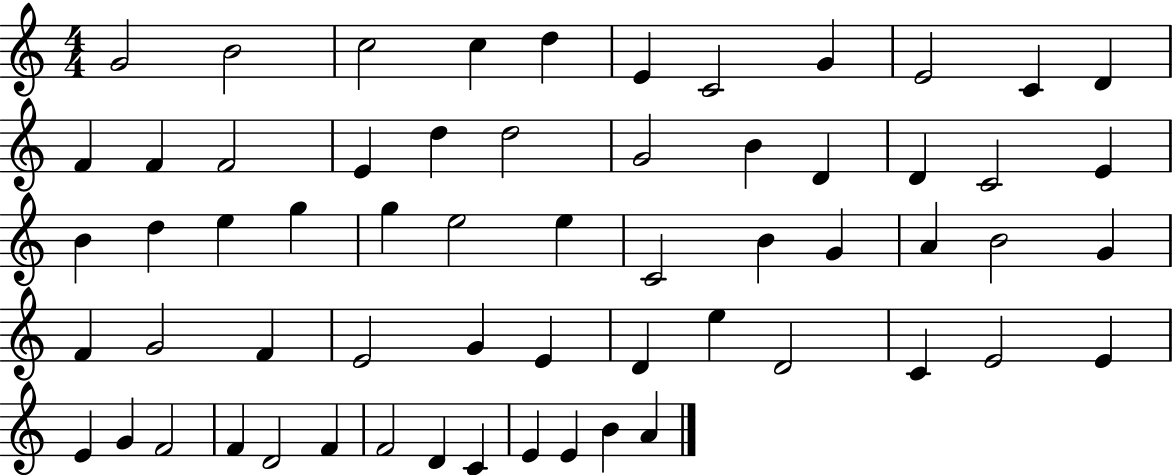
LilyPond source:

{
  \clef treble
  \numericTimeSignature
  \time 4/4
  \key c \major
  g'2 b'2 | c''2 c''4 d''4 | e'4 c'2 g'4 | e'2 c'4 d'4 | \break f'4 f'4 f'2 | e'4 d''4 d''2 | g'2 b'4 d'4 | d'4 c'2 e'4 | \break b'4 d''4 e''4 g''4 | g''4 e''2 e''4 | c'2 b'4 g'4 | a'4 b'2 g'4 | \break f'4 g'2 f'4 | e'2 g'4 e'4 | d'4 e''4 d'2 | c'4 e'2 e'4 | \break e'4 g'4 f'2 | f'4 d'2 f'4 | f'2 d'4 c'4 | e'4 e'4 b'4 a'4 | \break \bar "|."
}